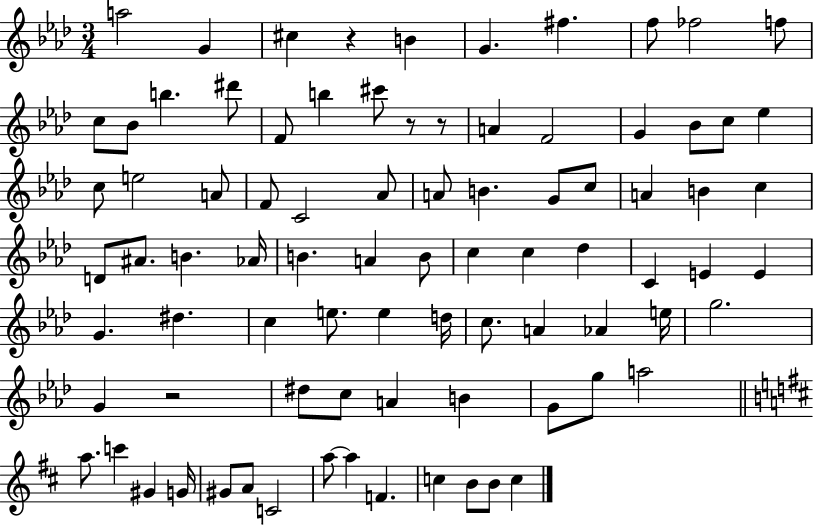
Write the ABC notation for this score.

X:1
T:
M:3/4
L:1/8
K:Ab
=a4 G2 | ^c2 z2 =B2 | G3 ^f3 | f _f4 =f |
c B =b3 ^d' | F =b2 ^c' z z | =A2 F4 | G2 B c e2 |
c =e4 =A | F C4 A | =A =B3 G c | =A2 =B2 c2 |
=D ^A3/2 =B3 _A/2 | =B3 =A2 =B | c2 c2 d2 | C2 =E2 =E2 |
G3 ^d3 | c2 =e3/2 =e2 =d/2 | c3/2 =A2 _A2 =e/2 | g6 |
G2 z4 | ^d c =A2 =B2 | G g =a4 ||
K:D
a3/2 =c'2 ^G2 =G/2 | ^G A =C4 | a- a2 =F3 | =c2 B B =c2 |]